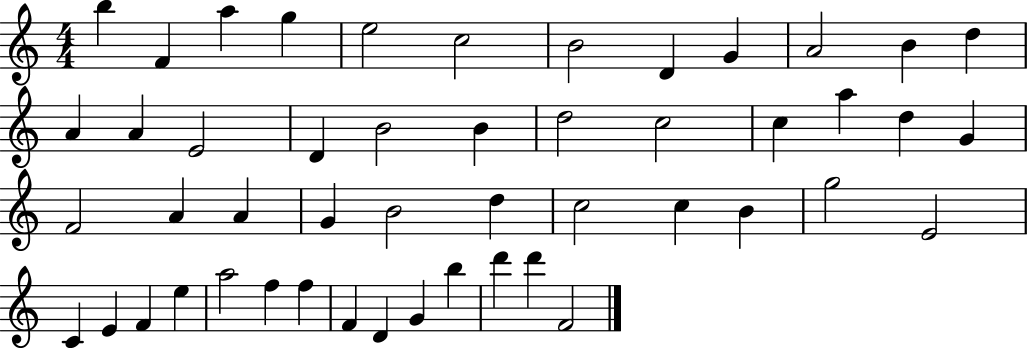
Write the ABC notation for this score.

X:1
T:
M:4/4
L:1/8
K:C
b2 F2 a2 g2 | e4 c4 | B4 D2 G2 | A4 B2 d2 |
A2 A2 E4 | D2 B4 B2 | d4 c4 | c2 a2 d2 G2 |
F4 A2 A2 | G2 B4 d2 | c4 c2 B2 | g4 E4 |
C2 E2 F2 e2 | a4 f2 f2 | F2 D2 G2 b2 | d'2 d'2 F4 |]